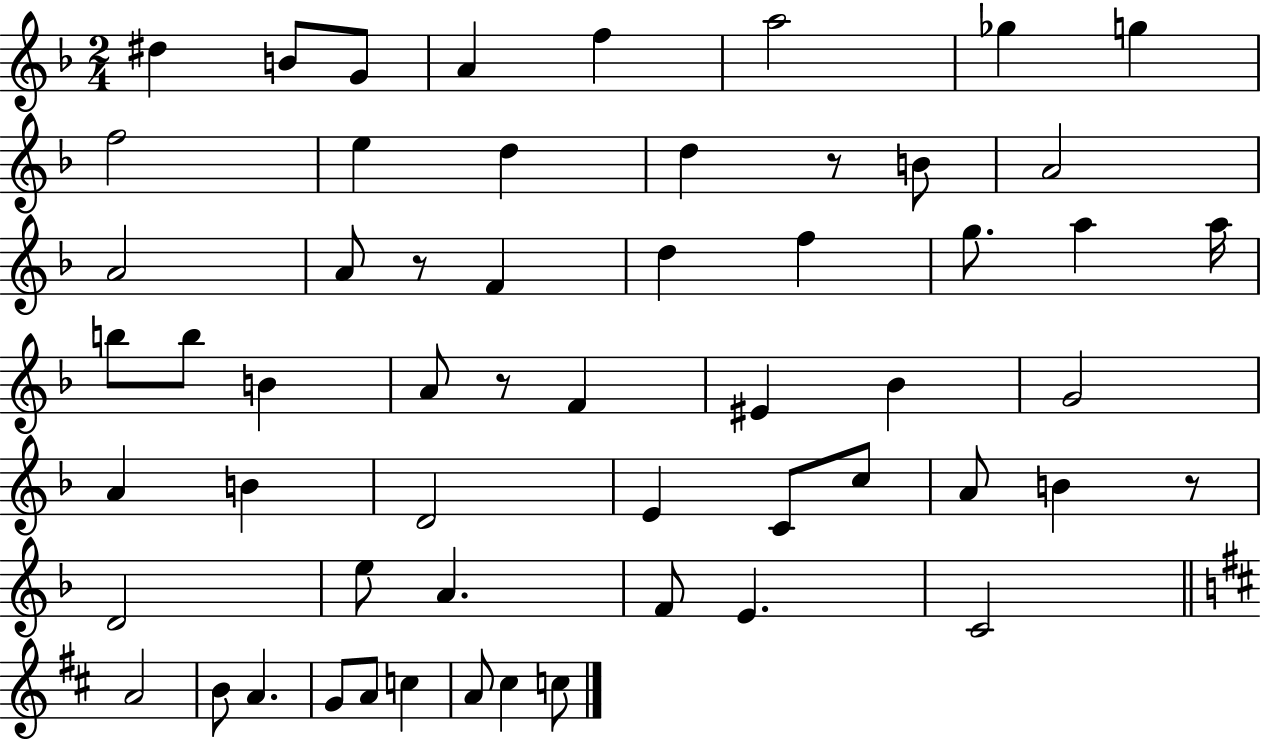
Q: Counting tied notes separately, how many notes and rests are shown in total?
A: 57